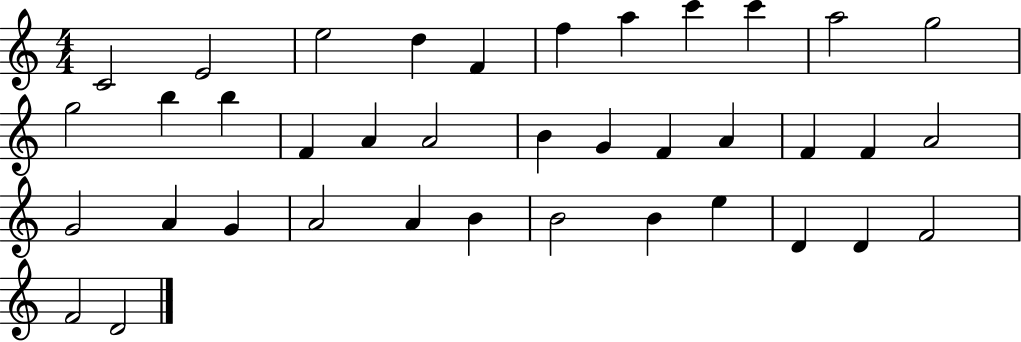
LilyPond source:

{
  \clef treble
  \numericTimeSignature
  \time 4/4
  \key c \major
  c'2 e'2 | e''2 d''4 f'4 | f''4 a''4 c'''4 c'''4 | a''2 g''2 | \break g''2 b''4 b''4 | f'4 a'4 a'2 | b'4 g'4 f'4 a'4 | f'4 f'4 a'2 | \break g'2 a'4 g'4 | a'2 a'4 b'4 | b'2 b'4 e''4 | d'4 d'4 f'2 | \break f'2 d'2 | \bar "|."
}